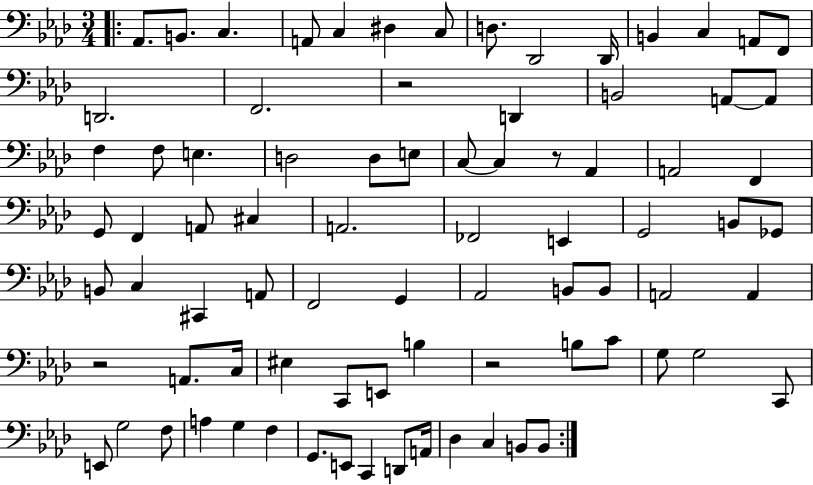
Ab2/e. B2/e. C3/q. A2/e C3/q D#3/q C3/e D3/e. Db2/h Db2/s B2/q C3/q A2/e F2/e D2/h. F2/h. R/h D2/q B2/h A2/e A2/e F3/q F3/e E3/q. D3/h D3/e E3/e C3/e C3/q R/e Ab2/q A2/h F2/q G2/e F2/q A2/e C#3/q A2/h. Fb2/h E2/q G2/h B2/e Gb2/e B2/e C3/q C#2/q A2/e F2/h G2/q Ab2/h B2/e B2/e A2/h A2/q R/h A2/e. C3/s E#3/q C2/e E2/e B3/q R/h B3/e C4/e G3/e G3/h C2/e E2/e G3/h F3/e A3/q G3/q F3/q G2/e. E2/e C2/q D2/e A2/s Db3/q C3/q B2/e B2/e